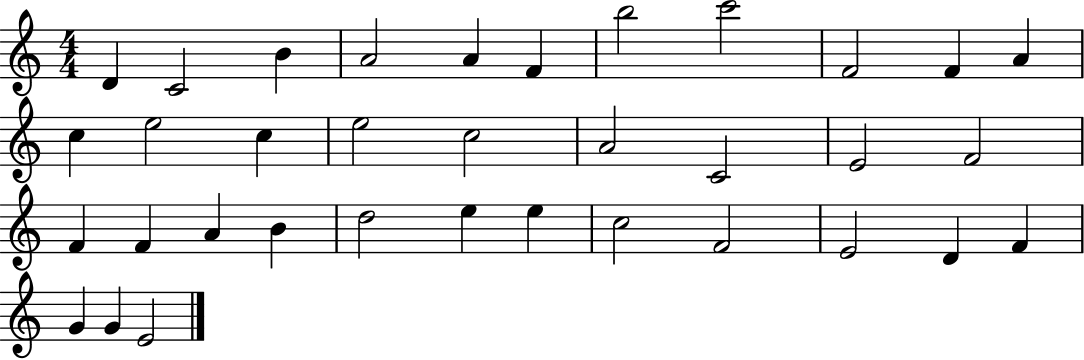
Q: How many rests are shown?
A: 0